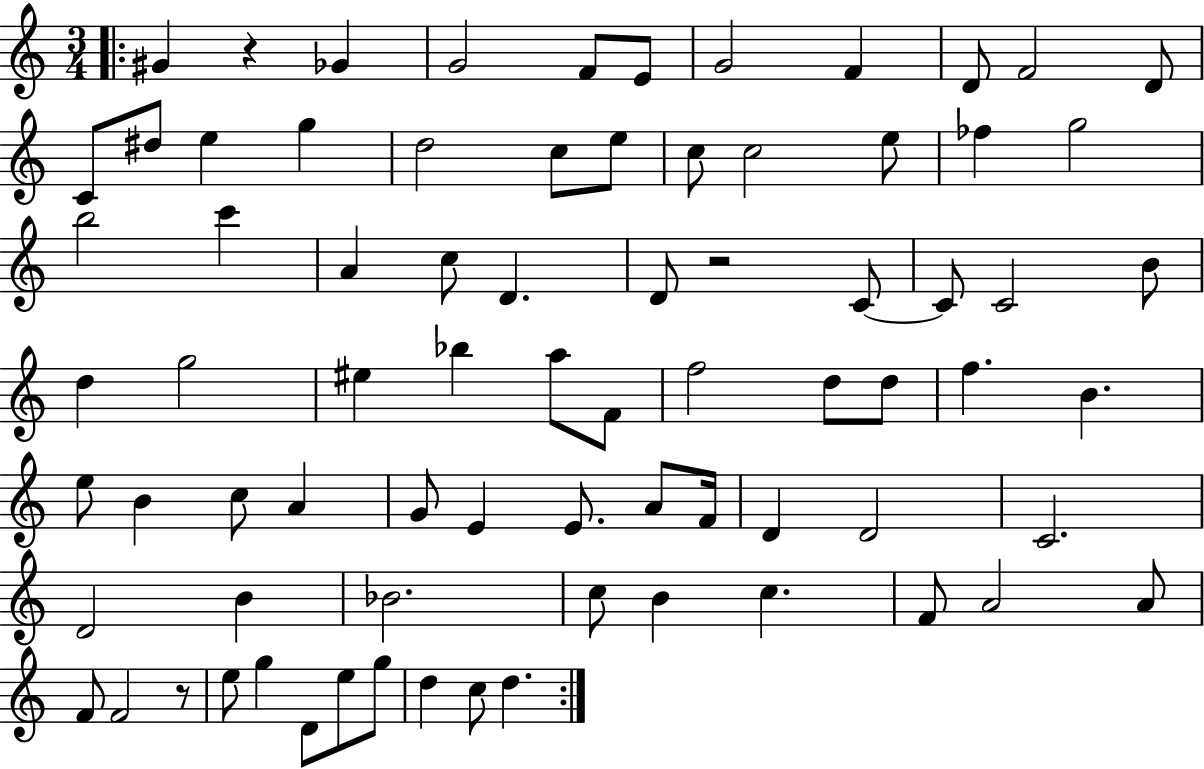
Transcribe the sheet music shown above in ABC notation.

X:1
T:
M:3/4
L:1/8
K:C
|: ^G2 z2 _G2 | G4 F E | G4 F2 | D F4 D |
C ^d e2 g2 | d4 c e | c c4 e | _f2 g4 |
b4 c'2 | A2 c D3 | D z4 C- | C C4 B |
d2 g4 | ^e2 _b2 a F | f4 d d | f3 B3 |
e B2 c A2 | G E2 E3/2 A F/2 | D2 D4 | C6 |
D4 B2 | _B6 | c B2 c3 | F A4 A |
F F4 z | e g2 D e g | d2 c d3 :|